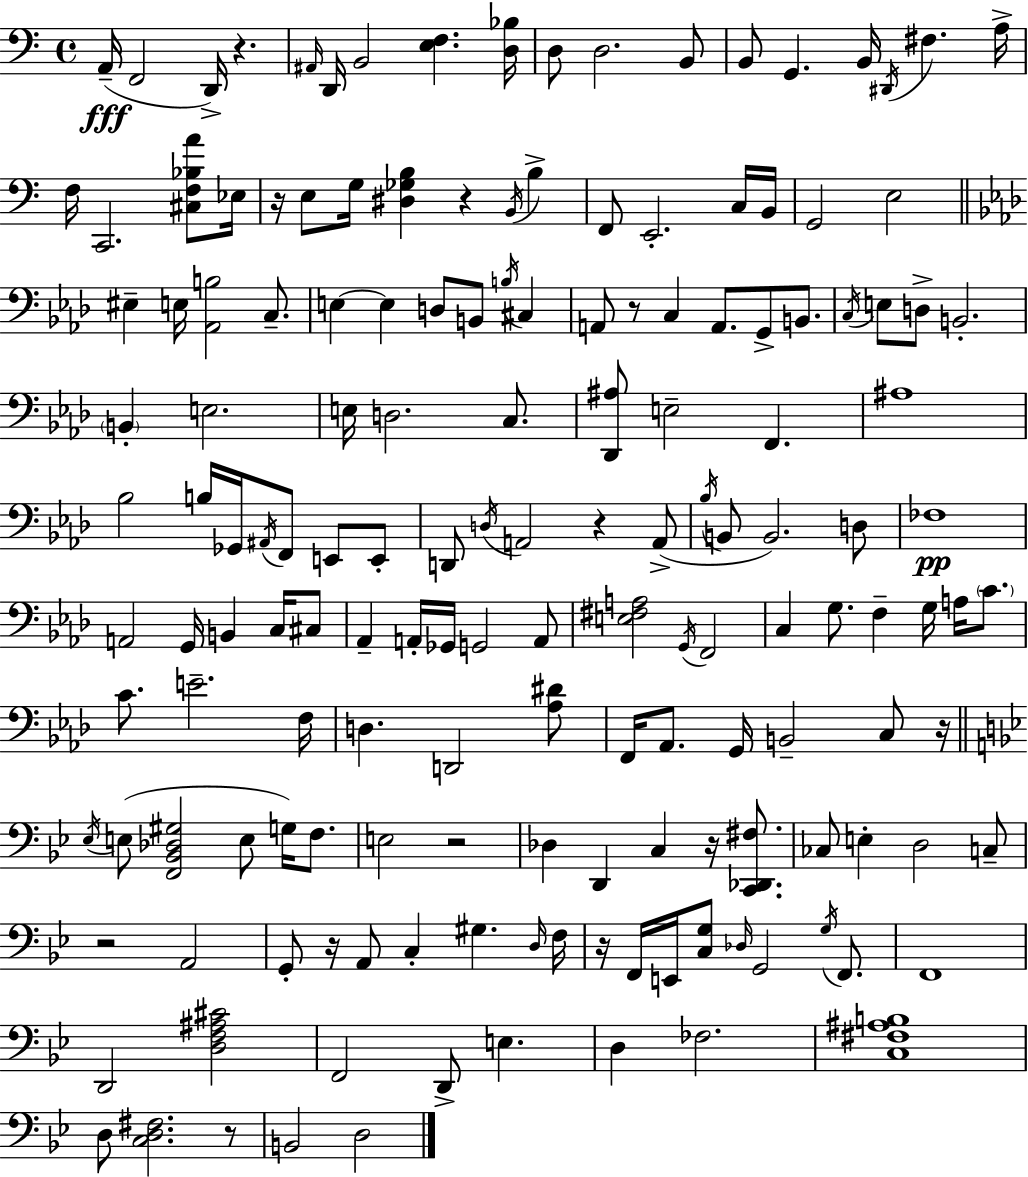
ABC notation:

X:1
T:
M:C
L:1/8
K:Am clef=bass
(!fff!!tenuto!A,,/2 F,,4 !accent!D,,/2) z3 | {^A,,/2} D,,/2 B,,4 [E,F,]3 [D,_B,]/2 | D, D,6 B,, | B,, G,,3 B,,/2 {/^D,,/2} ^F,3 !accent!A,/2 |
F,/2 C,,6 [^C,F,_B,A] _E,/2 | z/2 E, G,/2 [^D,_G,B,]2 z2 {/B,,/2} !accent!B,2 | F,, .E,,6 C,/2 B,,/2 | G,,4 E,4 ||
K:Fm clef=bass
!tenuto!^E,2 =E,/2 [A,,=B,]4 !tenuto!C,3/2 | =E,2- =E,2 =D, =B,, {/=B,/2} ^C,2 | =A,, z C,2 =A,,3/2 !accent!G,, =B,,3/2 | {/C,/2} =E, !accent!=D, .=B,,6 |
.=B,,2 =E,6 | =E,/2 =D,6 C,3/2 | [D,,^A,] !tenuto!=E,4 F,,3 | ^A,8 |
B,4 =B,/2 _G,,/2 {/^A,,/2} F,, =E,, .=E,, | =D,, {/=D,/2} =A,,4 z2 (!accent!=A,, | {/B,/2} =B,, =B,,6) =D, | !pp!_F,8 |
=A,,4 G,,/2 =B,,2 C,/2 ^C, | !tenuto!A,,2 .=A,,/2 _G,,/2 =G,,4 =A,, | [=E,^F,=A,]4 {/G,,/2} =F,,4 | C,2 G,3/2 !tenuto!F,2 G,/2 =A,/2 C3/2 |
C3/2 !tenuto!=E6 F,/2 | =D,3 =D,,4 [A,^D] | F,,/2 A,,3/2 G,,/2 !tenuto!=B,,4 C, z/2 ||
K:Bb clef=bass
{/E,/2} (=E, [F,,B,,_D,^G,]4 =E, =G,/2) F,3/2 | =E,4 z4 | _D,2 =D,,2 C,2 z/2 [C,,_D,,^F,]3/2 | _C, .=E,2 D,4 !tenuto!=C, |
z4 A,,4 | .G,, z/2 A,, .C,2 ^G,3 {D,/2} F,/2 | z/2 F,,/2 =E,,/2 [C,G,] {_D,/2} G,,4 {/G,/2} F,,3/2 | F,,8 |
D,,4 [D,F,^A,^C]4 | F,,4 !accent!D,, =E,3 | D,2 _F,6 | [C,^F,^A,=B,]8 |
D, [C,D,^F,]6 z | =B,,4 D,4 |]